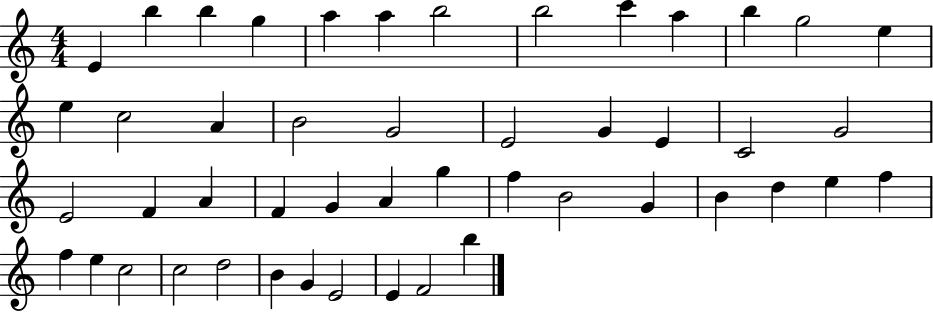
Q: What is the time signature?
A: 4/4